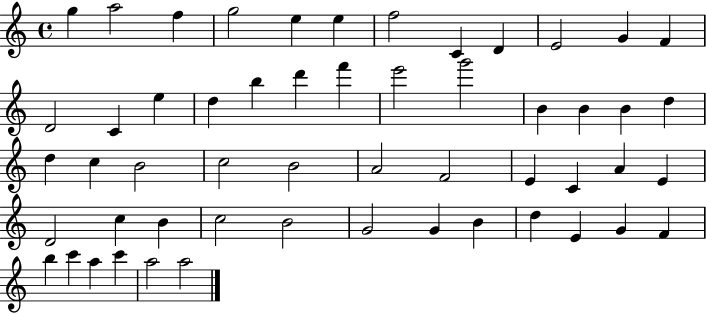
G5/q A5/h F5/q G5/h E5/q E5/q F5/h C4/q D4/q E4/h G4/q F4/q D4/h C4/q E5/q D5/q B5/q D6/q F6/q E6/h G6/h B4/q B4/q B4/q D5/q D5/q C5/q B4/h C5/h B4/h A4/h F4/h E4/q C4/q A4/q E4/q D4/h C5/q B4/q C5/h B4/h G4/h G4/q B4/q D5/q E4/q G4/q F4/q B5/q C6/q A5/q C6/q A5/h A5/h